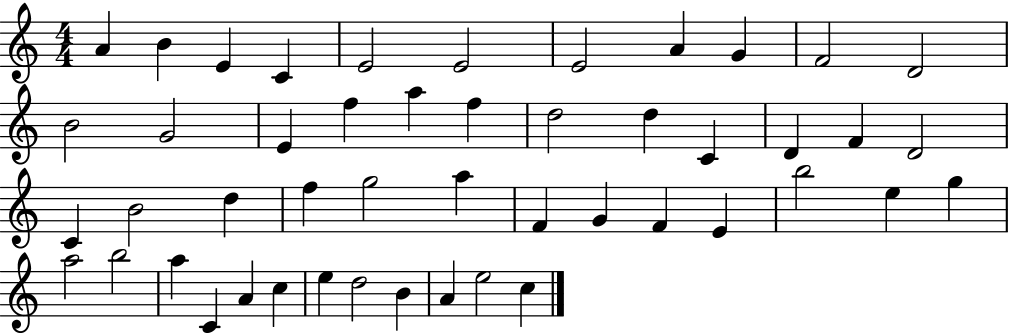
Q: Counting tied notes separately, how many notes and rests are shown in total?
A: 48